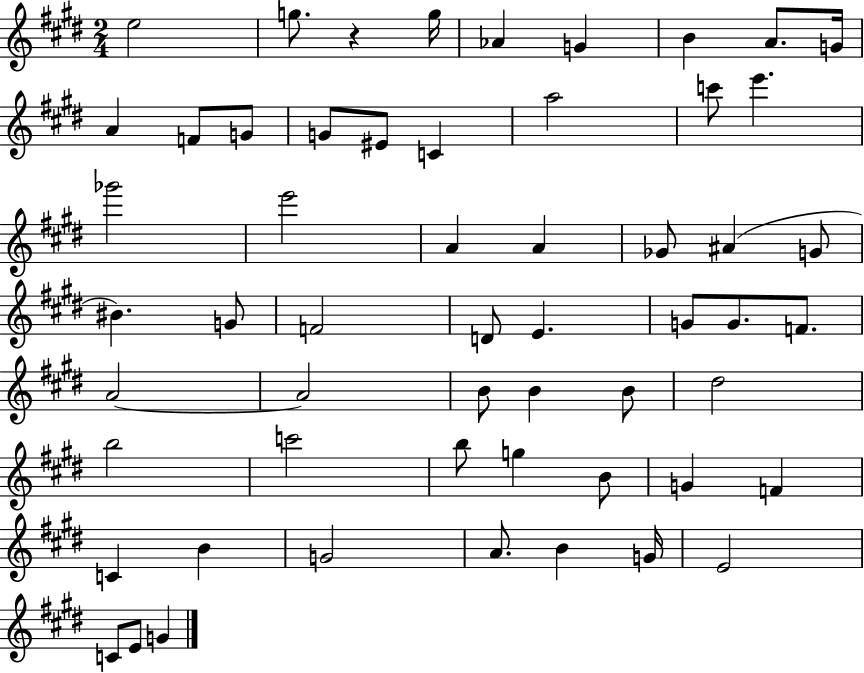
{
  \clef treble
  \numericTimeSignature
  \time 2/4
  \key e \major
  e''2 | g''8. r4 g''16 | aes'4 g'4 | b'4 a'8. g'16 | \break a'4 f'8 g'8 | g'8 eis'8 c'4 | a''2 | c'''8 e'''4. | \break ges'''2 | e'''2 | a'4 a'4 | ges'8 ais'4( g'8 | \break bis'4.) g'8 | f'2 | d'8 e'4. | g'8 g'8. f'8. | \break a'2~ | a'2 | b'8 b'4 b'8 | dis''2 | \break b''2 | c'''2 | b''8 g''4 b'8 | g'4 f'4 | \break c'4 b'4 | g'2 | a'8. b'4 g'16 | e'2 | \break c'8 e'8 g'4 | \bar "|."
}